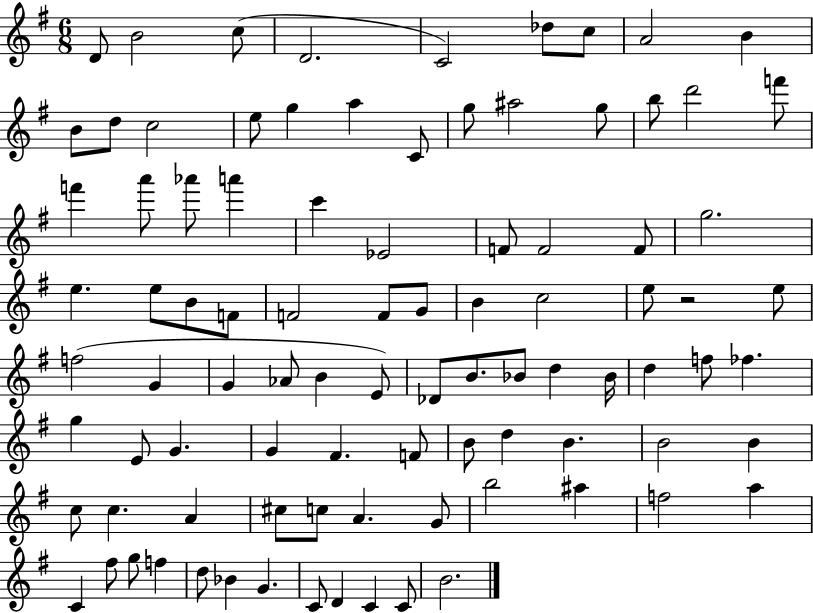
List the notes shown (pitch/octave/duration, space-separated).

D4/e B4/h C5/e D4/h. C4/h Db5/e C5/e A4/h B4/q B4/e D5/e C5/h E5/e G5/q A5/q C4/e G5/e A#5/h G5/e B5/e D6/h F6/e F6/q A6/e Ab6/e A6/q C6/q Eb4/h F4/e F4/h F4/e G5/h. E5/q. E5/e B4/e F4/e F4/h F4/e G4/e B4/q C5/h E5/e R/h E5/e F5/h G4/q G4/q Ab4/e B4/q E4/e Db4/e B4/e. Bb4/e D5/q Bb4/s D5/q F5/e Fb5/q. G5/q E4/e G4/q. G4/q F#4/q. F4/e B4/e D5/q B4/q. B4/h B4/q C5/e C5/q. A4/q C#5/e C5/e A4/q. G4/e B5/h A#5/q F5/h A5/q C4/q F#5/e G5/e F5/q D5/e Bb4/q G4/q. C4/e D4/q C4/q C4/e B4/h.